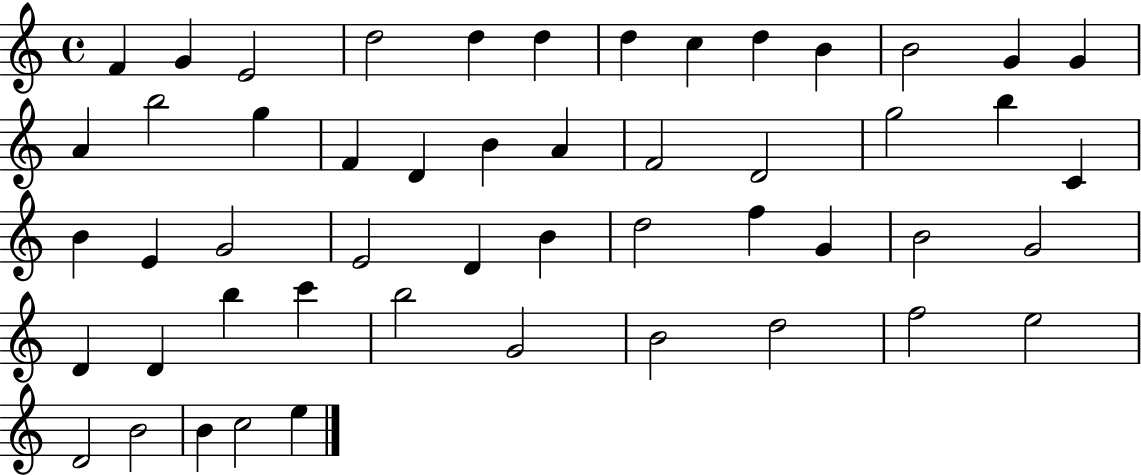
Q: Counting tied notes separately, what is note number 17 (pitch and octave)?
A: F4